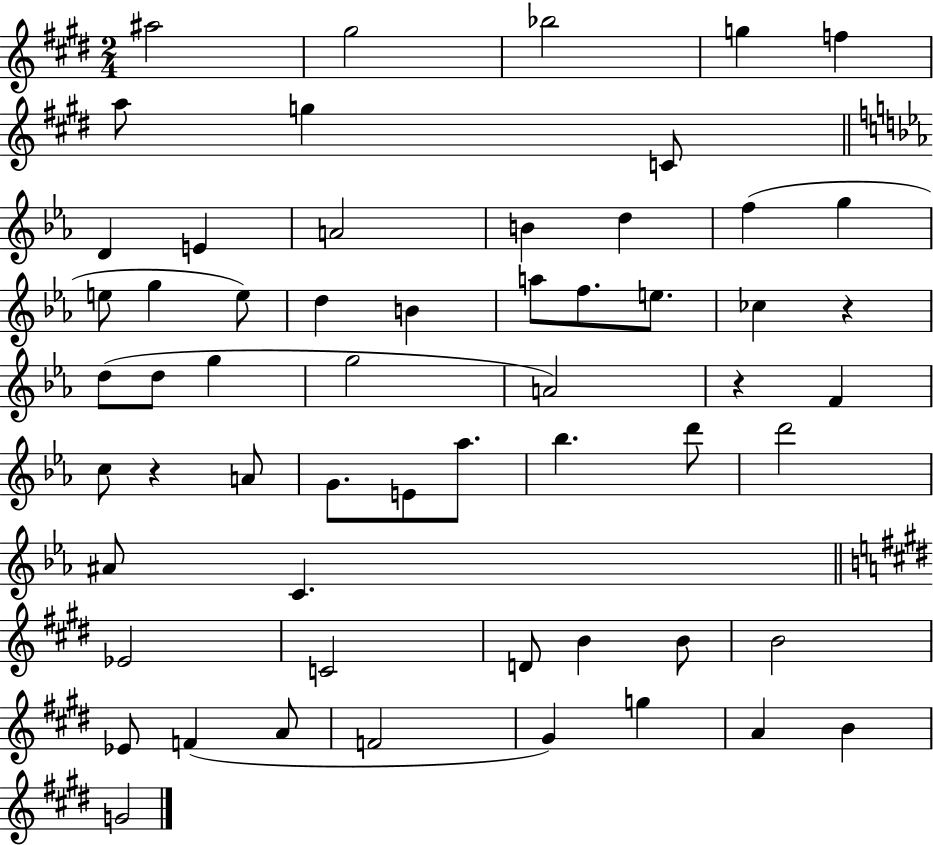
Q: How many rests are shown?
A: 3